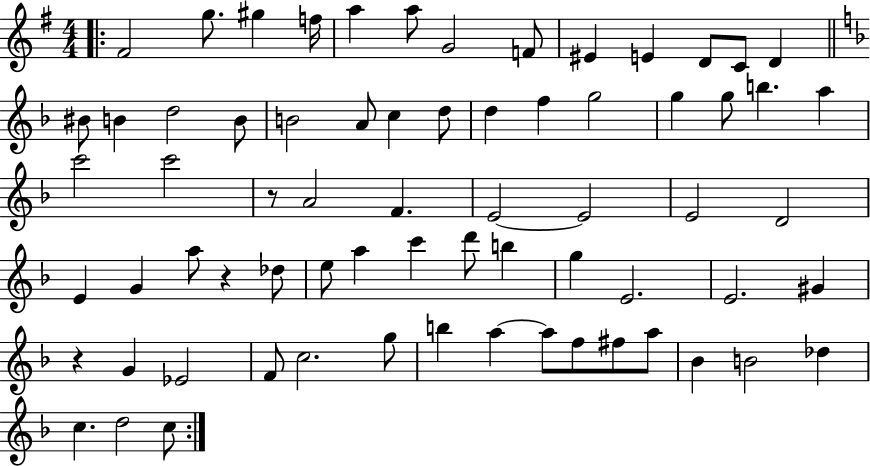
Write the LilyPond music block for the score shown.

{
  \clef treble
  \numericTimeSignature
  \time 4/4
  \key g \major
  \repeat volta 2 { \bar ".|:" fis'2 g''8. gis''4 f''16 | a''4 a''8 g'2 f'8 | eis'4 e'4 d'8 c'8 d'4 | \bar "||" \break \key f \major bis'8 b'4 d''2 b'8 | b'2 a'8 c''4 d''8 | d''4 f''4 g''2 | g''4 g''8 b''4. a''4 | \break c'''2 c'''2 | r8 a'2 f'4. | e'2~ e'2 | e'2 d'2 | \break e'4 g'4 a''8 r4 des''8 | e''8 a''4 c'''4 d'''8 b''4 | g''4 e'2. | e'2. gis'4 | \break r4 g'4 ees'2 | f'8 c''2. g''8 | b''4 a''4~ a''8 f''8 fis''8 a''8 | bes'4 b'2 des''4 | \break c''4. d''2 c''8 | }
}